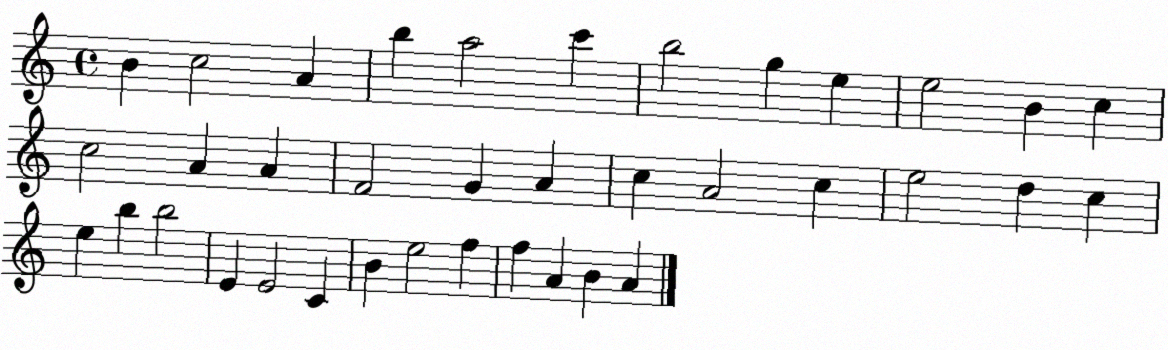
X:1
T:
M:C
L:1/8
K:C
B2 c4 A2 | b2 a4 c'2 | b4 g2 e2 | e4 B2 c2 |
c4 A2 A2 | F4 G2 A2 | c2 A4 c2 | e4 d2 c2 |
e2 b2 b4 | E2 E4 C2 | B2 e4 f2 | f2 A2 B2 A2 |]